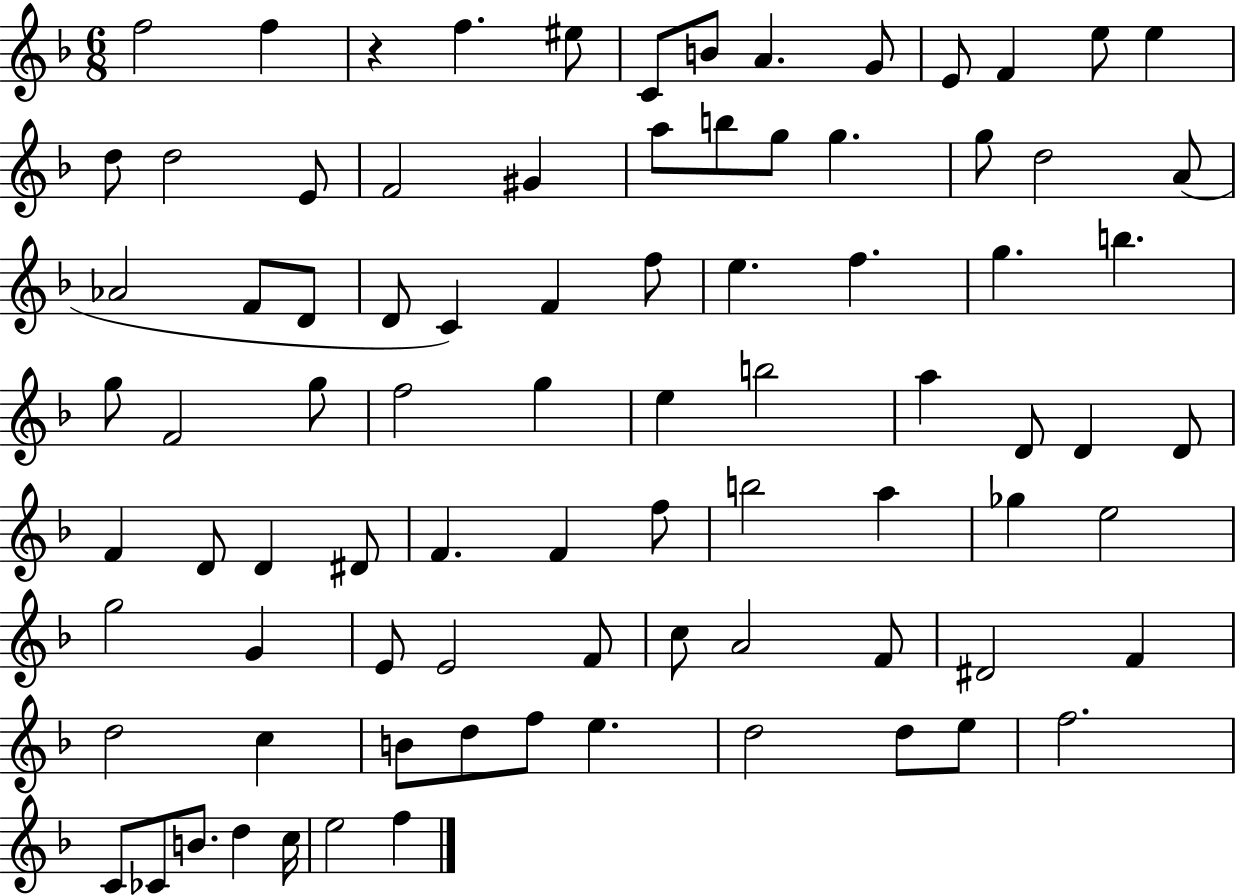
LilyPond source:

{
  \clef treble
  \numericTimeSignature
  \time 6/8
  \key f \major
  f''2 f''4 | r4 f''4. eis''8 | c'8 b'8 a'4. g'8 | e'8 f'4 e''8 e''4 | \break d''8 d''2 e'8 | f'2 gis'4 | a''8 b''8 g''8 g''4. | g''8 d''2 a'8( | \break aes'2 f'8 d'8 | d'8 c'4) f'4 f''8 | e''4. f''4. | g''4. b''4. | \break g''8 f'2 g''8 | f''2 g''4 | e''4 b''2 | a''4 d'8 d'4 d'8 | \break f'4 d'8 d'4 dis'8 | f'4. f'4 f''8 | b''2 a''4 | ges''4 e''2 | \break g''2 g'4 | e'8 e'2 f'8 | c''8 a'2 f'8 | dis'2 f'4 | \break d''2 c''4 | b'8 d''8 f''8 e''4. | d''2 d''8 e''8 | f''2. | \break c'8 ces'8 b'8. d''4 c''16 | e''2 f''4 | \bar "|."
}